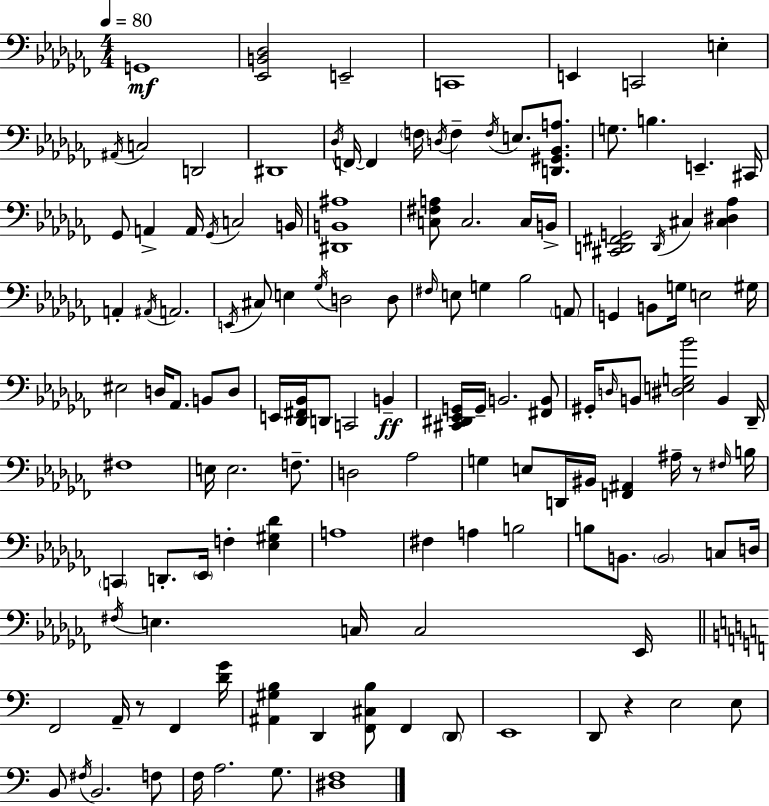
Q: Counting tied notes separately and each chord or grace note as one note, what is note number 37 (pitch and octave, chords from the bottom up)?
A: D2